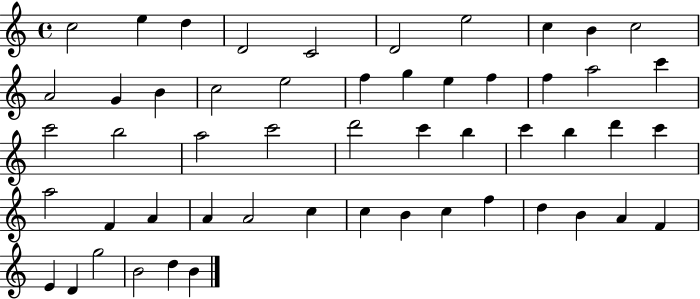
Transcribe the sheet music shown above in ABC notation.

X:1
T:
M:C
L:1/8
K:C
c4 e2 d2 | D4 C4 | D4 e4 | c2 B2 c4 |
A4 G2 B2 | c4 e4 | f2 g2 e2 f2 | f2 a4 c'2 |
c'4 b4 | a4 c'4 | d'4 c'2 b2 | c'2 b2 d'2 c'2 |
a4 F2 A2 | A2 A4 c2 | c2 B2 c2 f2 | d2 B2 A2 F2 |
E2 D2 g4 | B4 d2 B2 |]